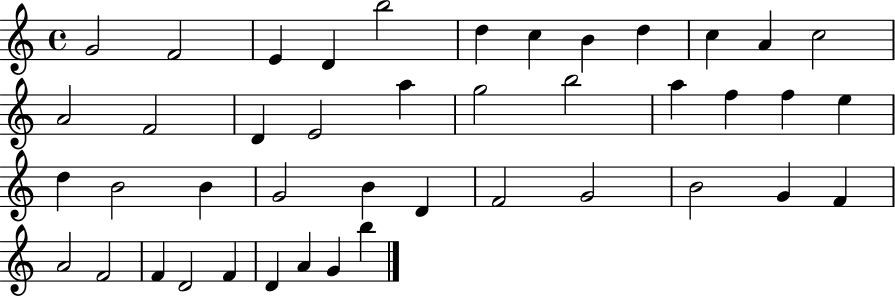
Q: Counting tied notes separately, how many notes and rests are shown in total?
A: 43